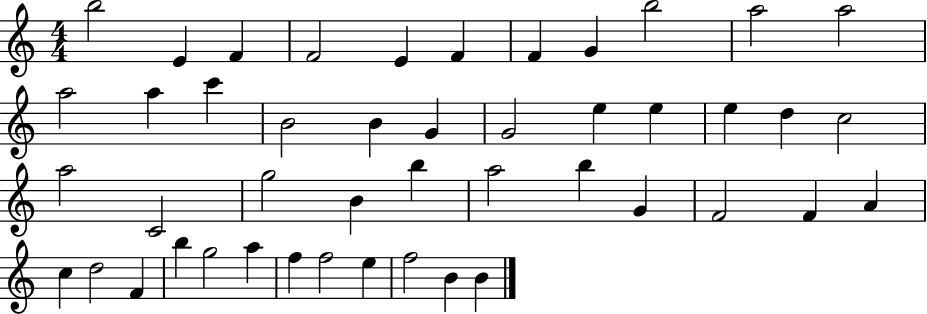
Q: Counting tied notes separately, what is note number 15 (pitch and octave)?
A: B4